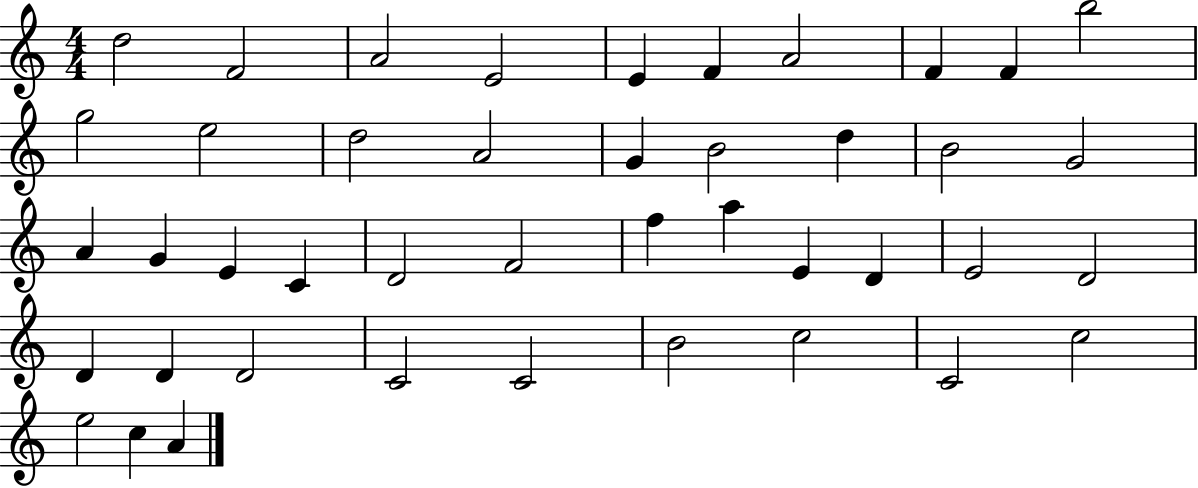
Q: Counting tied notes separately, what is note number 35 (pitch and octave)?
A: C4